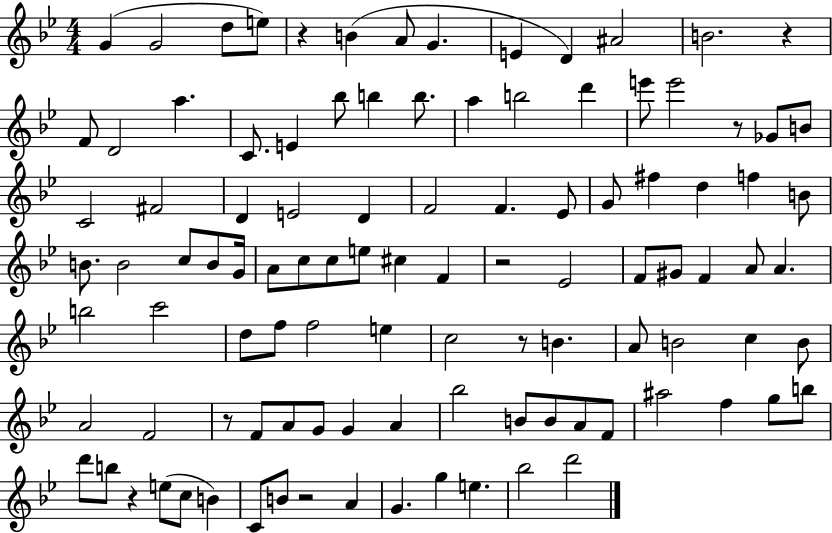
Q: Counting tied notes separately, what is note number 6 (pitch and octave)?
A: A4